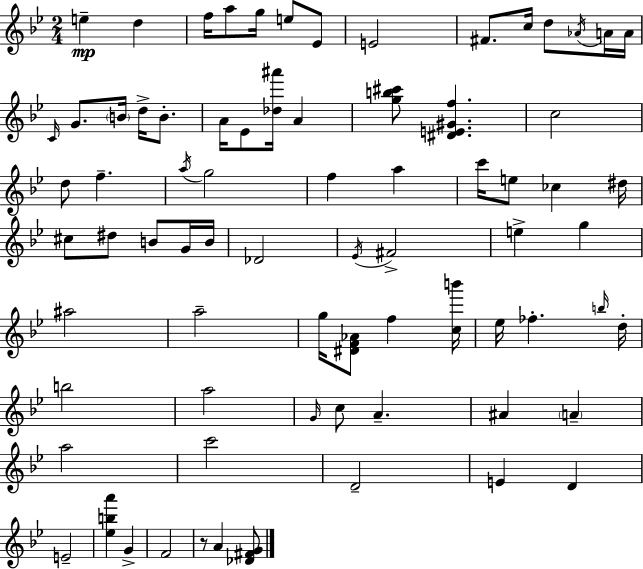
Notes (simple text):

E5/q D5/q F5/s A5/e G5/s E5/e Eb4/e E4/h F#4/e. C5/s D5/e {Ab4/s} A4/s A4/s {C4/s} G4/e. B4/s D5/s B4/e. A4/s Eb4/e [Db5,A#6]/s A4/q [G5,B5,C#6]/e [D#4,E4,G#4,F5]/q. C5/h D5/e F5/q. {A5/s} G5/h F5/q A5/q C6/s E5/e Cb5/q D#5/s C#5/e D#5/e B4/e G4/s B4/s Db4/h {Eb4/s} F#4/h E5/q G5/q A#5/h A5/h G5/s [D#4,F4,Ab4]/e F5/q [C5,B6]/s Eb5/s Fb5/q. {B5/s} D5/s B5/h A5/h {G4/s} C5/e A4/q. A#4/q A4/q A5/h C6/h D4/h E4/q D4/q E4/h [Eb5,B5,A6]/q G4/q F4/h R/e A4/q [Db4,F#4,G4]/e